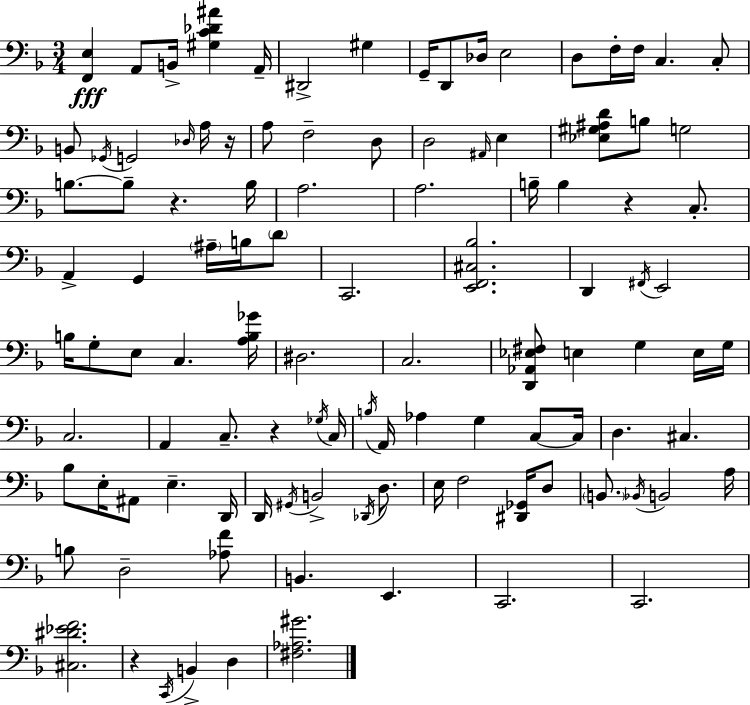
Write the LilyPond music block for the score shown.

{
  \clef bass
  \numericTimeSignature
  \time 3/4
  \key d \minor
  <f, e>4\fff a,8 b,16-> <gis c' des' ais'>4 a,16-- | dis,2-> gis4 | g,16-- d,8 des16 e2 | d8 f16-. f16 c4. c8-. | \break b,8 \acciaccatura { ges,16 } g,2 \grace { des16 } a16 r16 | a8 f2-- d8 | d2 \grace { ais,16 } e4 | <ees gis ais d'>8 b8 g2 | \break b8.~ b8-- r4. b16 | a2. | a2. | b16-- b4 r4 c8.-. | \break a,4-> g,4 \parenthesize ais16-- b16 \parenthesize d'8 | c,2. | <e, f, cis bes>2. | d,4 \acciaccatura { fis,16 } e,2 | \break b16 g8-. e8 c4. <a b ges'>16 | dis2. | c2. | <d, aes, ees fis>8 e4 g4 e16 g16 | \break c2. | a,4 c8.-- r4 \acciaccatura { ges16 } c16 | \acciaccatura { b16 } a,16 aes4 g4 c8~ c16 | d4. cis4. | \break bes8 e16-. ais,8 e4.-- d,16 | d,16 \acciaccatura { gis,16 } b,2-> \acciaccatura { des,16 } d8. | e16 f2 <dis, ges,>16 d8 | \parenthesize b,8. \acciaccatura { bes,16 } b,2 a16 | \break b8 d2-- <aes f'>8 | b,4. e,4. | c,2. | c,2. | \break <cis dis' ees' f'>2. | r4 \acciaccatura { c,16 } b,4-> d4 | <fis aes gis'>2. | \bar "|."
}